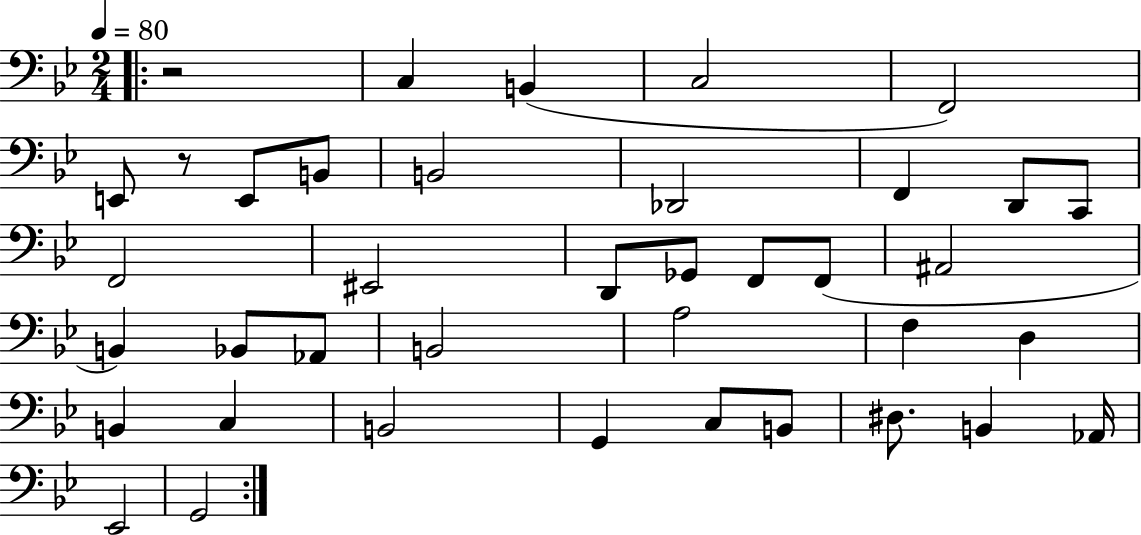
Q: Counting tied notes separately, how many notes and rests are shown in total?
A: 39